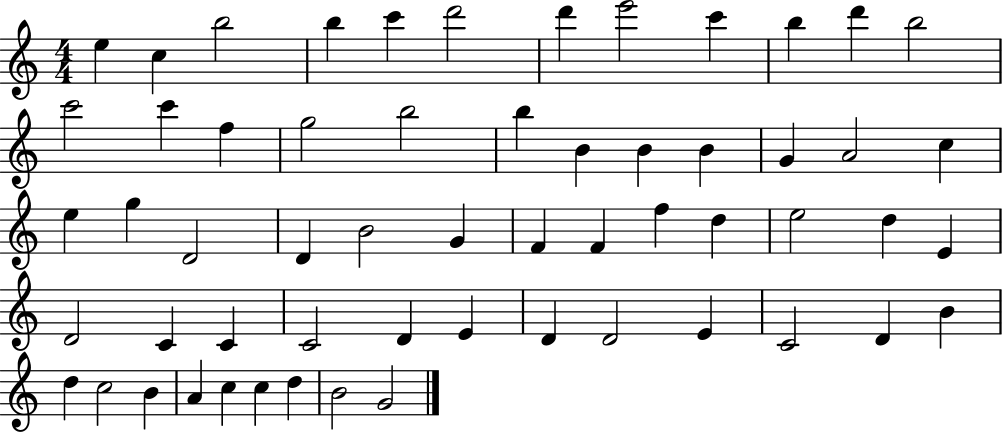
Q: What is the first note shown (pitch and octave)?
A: E5